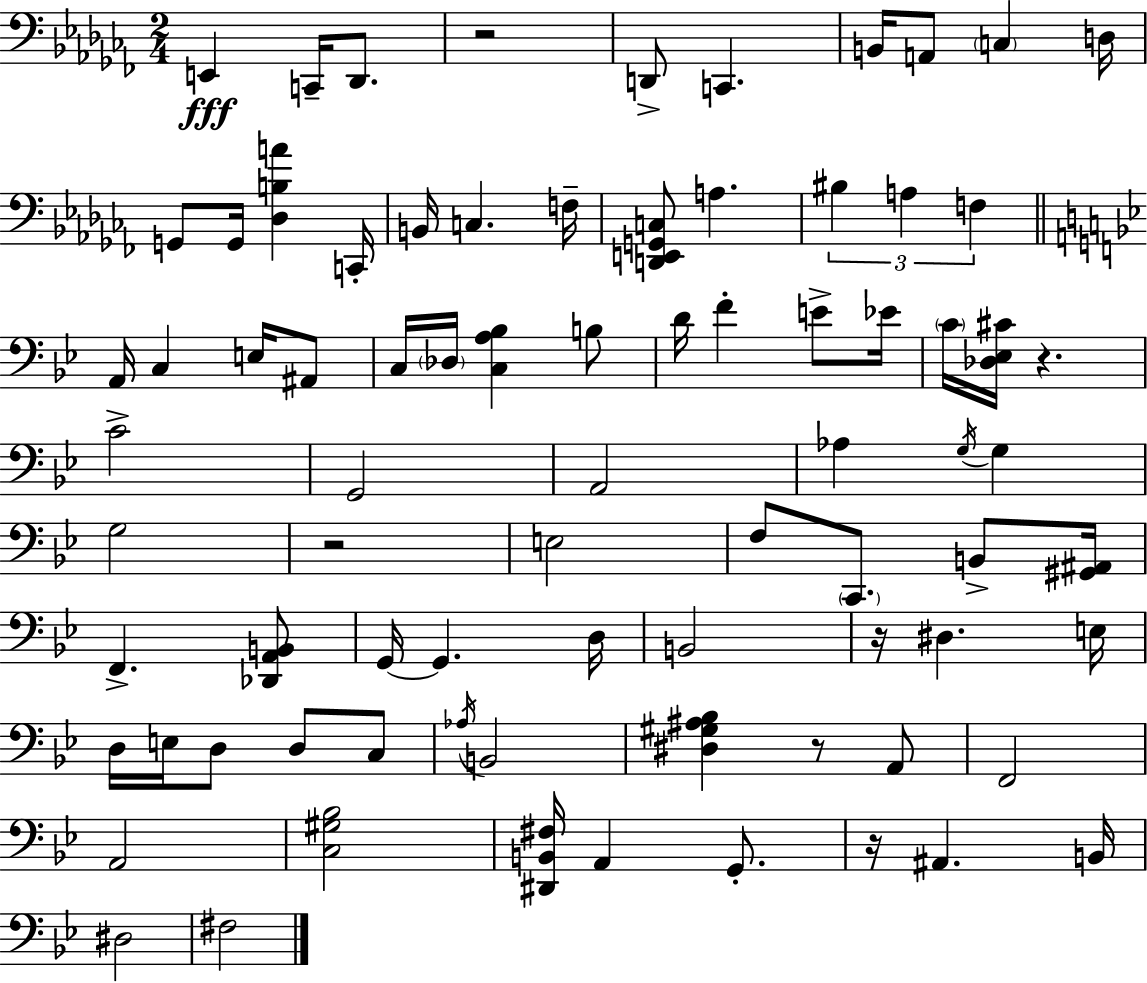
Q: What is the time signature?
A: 2/4